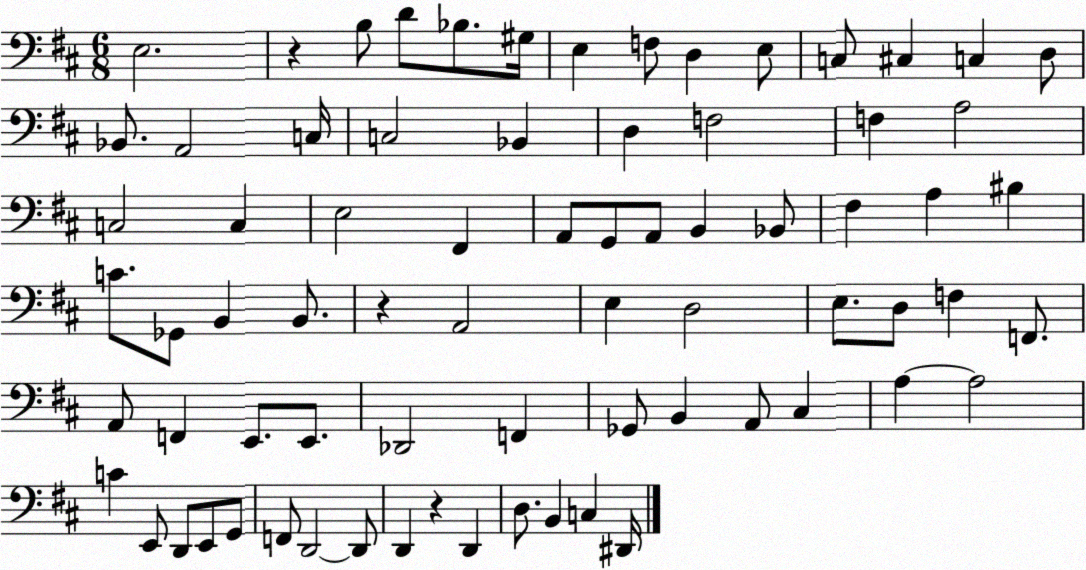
X:1
T:
M:6/8
L:1/8
K:D clef=bass
E,6 | z2 B, D _B,3/2 ^G,/2 | E,2 =F, D,2 E, | =C, ^C,2 =C,2 D, |
_B,,3/2 A,,4 =C,/2 | =C,4 _B,,2 | D,2 =F,4 | =F,2 A,4 |
=C,4 =C,2 | E,4 F,,2 | A,, G,, A,, B,,2 _B,, | F,2 A,2 ^B,2 |
=C3/2 _G,, B,,2 B,,3/2 | z2 A,,4 | E,2 D,4 | E,3/2 D, =F,2 =F,,3/2 |
A,, =F,,2 E,,3/2 E,,3/2 | _D,,4 =F,,2 | _G,, B,,2 A,, C,2 | A,2- A,4 |
=C2 E,, D,, E,, G,, | =F,, D,,4- D,, | D,,2 z2 D,,2 | D,3/2 B,,2 =C,2 ^D,,/2 |]